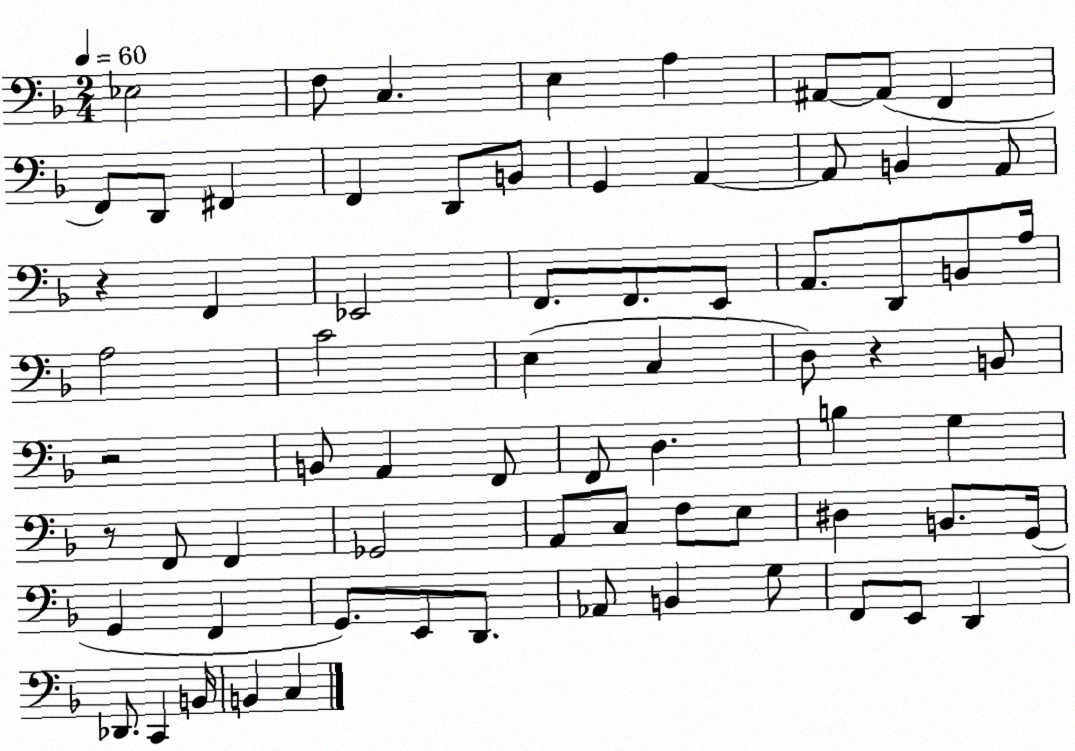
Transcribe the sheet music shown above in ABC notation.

X:1
T:
M:2/4
L:1/8
Q:1/4=60
K:F clef=bass
_E,4 | F, C,3 | E,2 A,2 | ^A,,- (^A,, F,,2 |
F,,) D,, ^F,,2 | F,,2 D,, =B,, | G,,2 A,,2- | A,, =B,,2 A,, |
z2 F,,2 | _E,,4 | F,,3/2 F,,3/2 E,, | A,,3/2 D,, =B,, A,/2 |
A,4 | C4 | (E,2 C,2 | D,) z2 =B,, |
z4 | =B,, A,,2 F,, | F,, D,3 | =B,2 G,2 |
z F,, F,,2 | _G,,4 | A,, C, F, E, | ^D,2 =B,,3/2 (G,,/2 |
G,,2 F,,2 | G,,3/2) E,, D,,3/2 | _A,, =B,,2 G, | F,, E,, D,,2 |
_D,,3/2 C,,2 =B,,/2 | =B,,2 C,2 |]